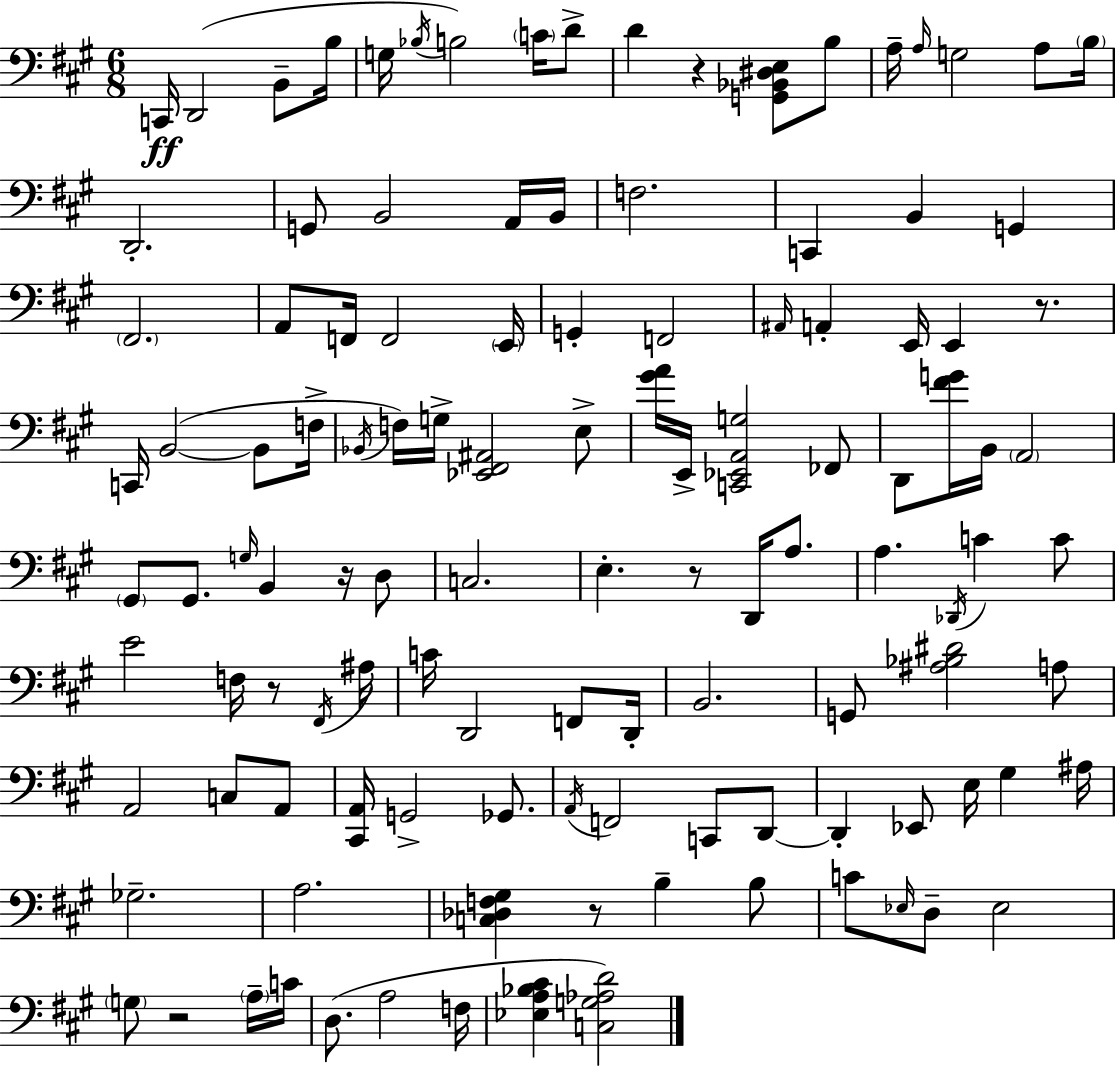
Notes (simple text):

C2/s D2/h B2/e B3/s G3/s {Bb3/s} B3/h C4/s D4/e D4/q R/q [G2,Bb2,D#3,E3]/e B3/e A3/s {A3/s} G3/h A3/e B3/s D2/h. G2/e B2/h A2/s B2/s F3/h. C2/q B2/q G2/q F#2/h. A2/e F2/s F2/h E2/s G2/q F2/h {A#2/s} A2/q E2/s E2/q R/e. C2/s B2/h B2/e F3/s {Bb2/s} F3/s G3/s [Eb2,F#2,A#2]/h E3/e [G#4,A4]/s E2/s [C2,Eb2,A2,G3]/h Fb2/e D2/e [F#4,G4]/s B2/s A2/h G#2/e G#2/e. {G3/s} B2/q R/s D3/e C3/h. E3/q. R/e D2/s A3/e. A3/q. {Db2/s} C4/q C4/e E4/h F3/s R/e {F#2/s} A#3/s C4/s D2/h F2/e D2/s B2/h. G2/e [A#3,Bb3,D#4]/h A3/e A2/h C3/e A2/e [C#2,A2]/s G2/h Gb2/e. {A2/s} F2/h C2/e D2/e D2/q Eb2/e E3/s G#3/q A#3/s Gb3/h. A3/h. [C3,Db3,F3,G#3]/q R/e B3/q B3/e C4/e {Eb3/s} D3/e Eb3/h G3/e R/h A3/s C4/s D3/e. A3/h F3/s [Eb3,A3,Bb3,C#4]/q [C3,G3,Ab3,D4]/h